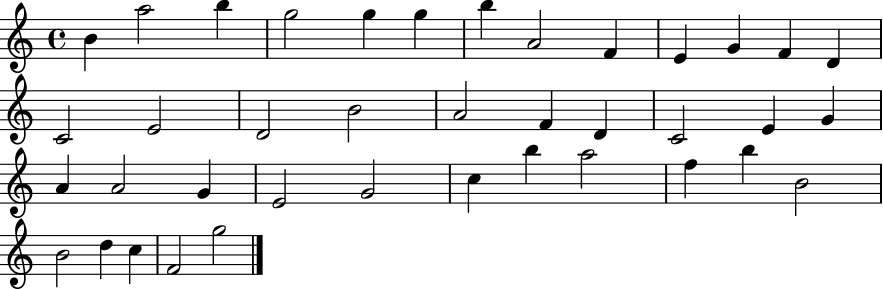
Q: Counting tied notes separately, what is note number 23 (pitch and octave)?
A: G4